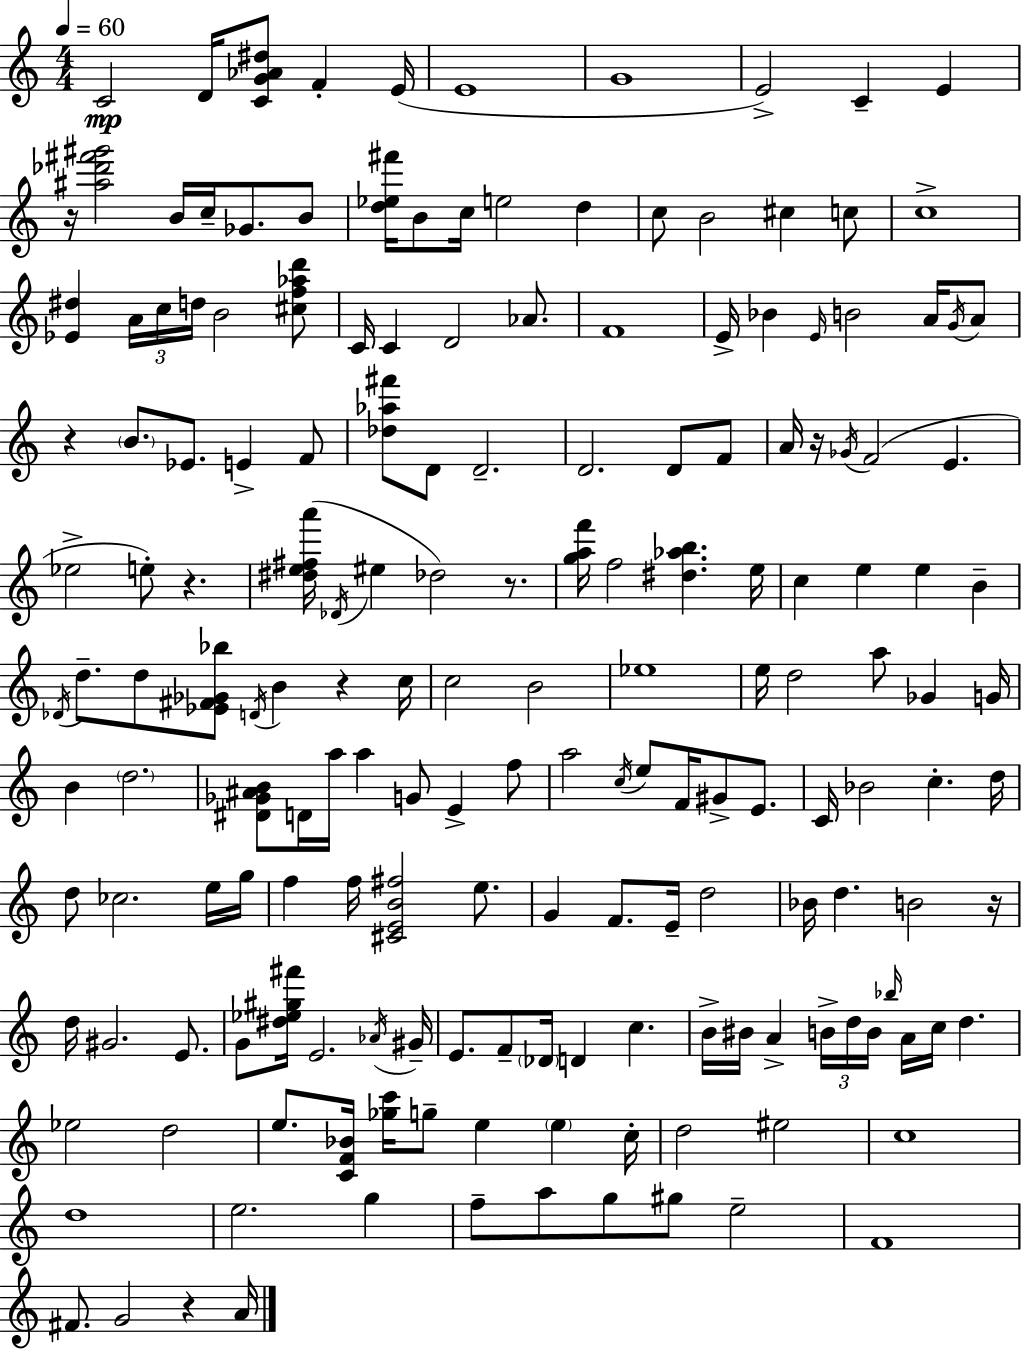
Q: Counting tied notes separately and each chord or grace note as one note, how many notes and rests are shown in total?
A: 175